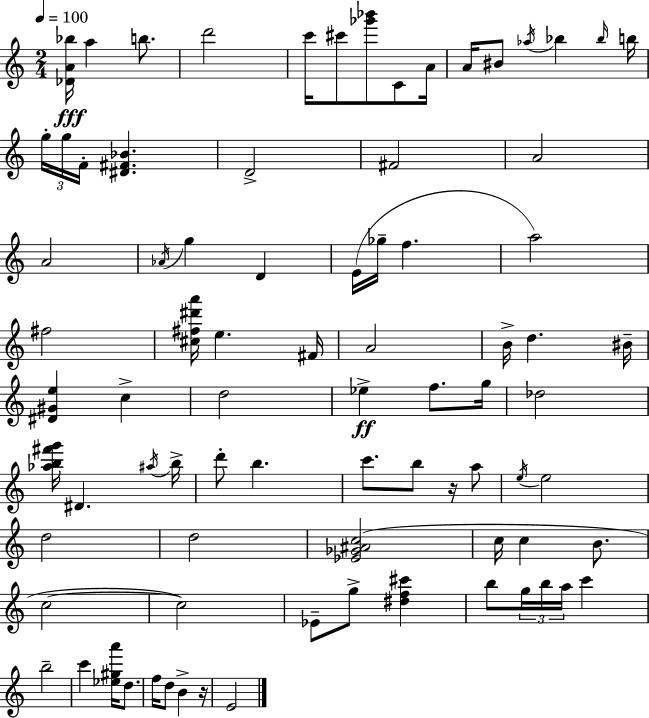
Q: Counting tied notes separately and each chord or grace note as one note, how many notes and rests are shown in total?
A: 82